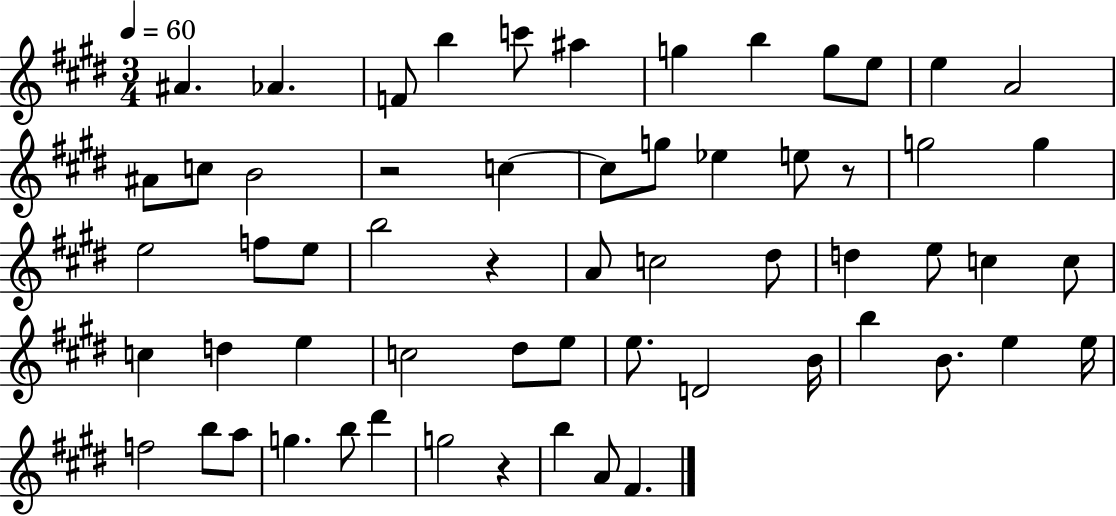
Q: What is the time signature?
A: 3/4